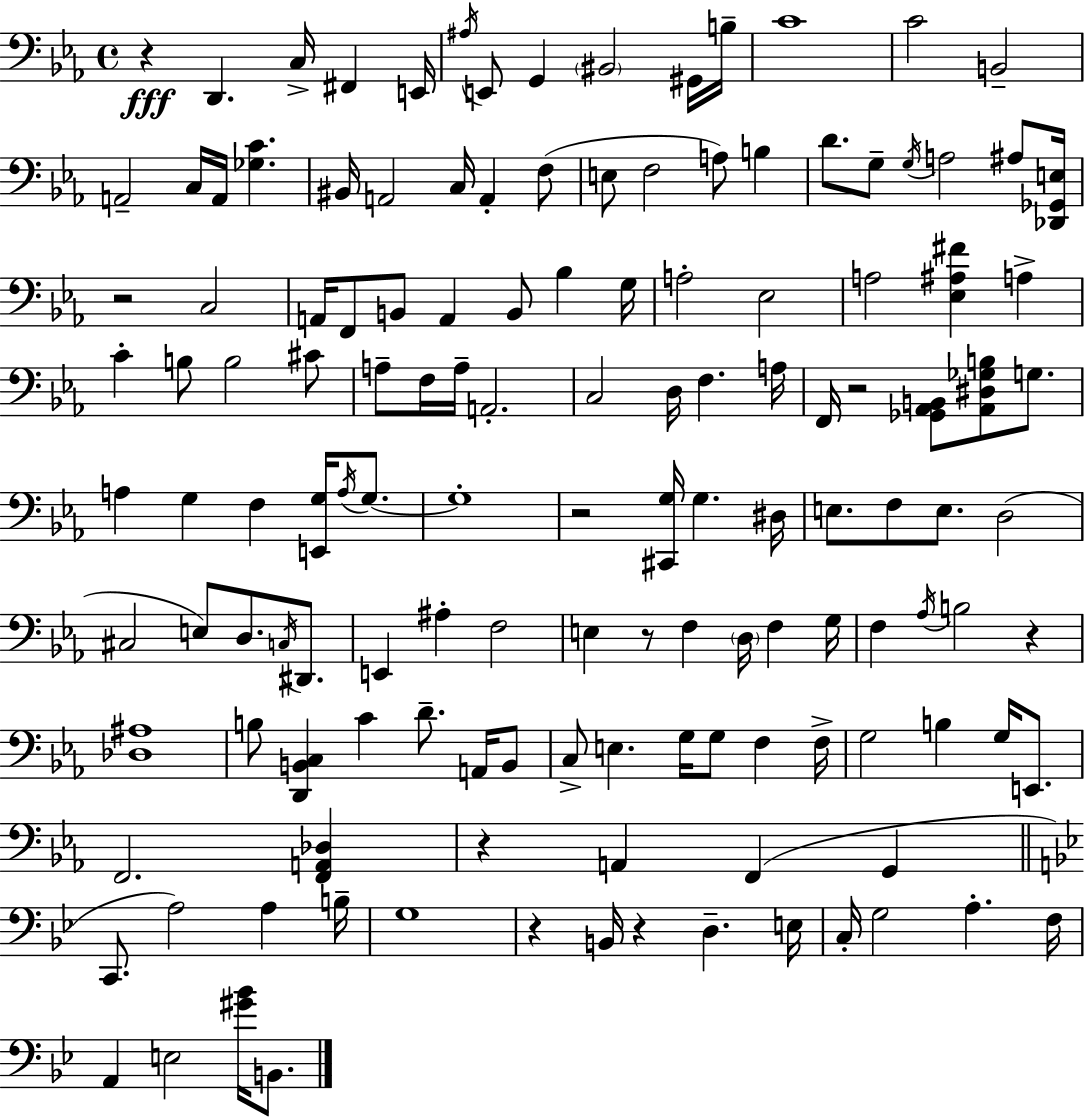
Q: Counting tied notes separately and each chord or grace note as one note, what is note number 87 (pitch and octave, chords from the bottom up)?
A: F3